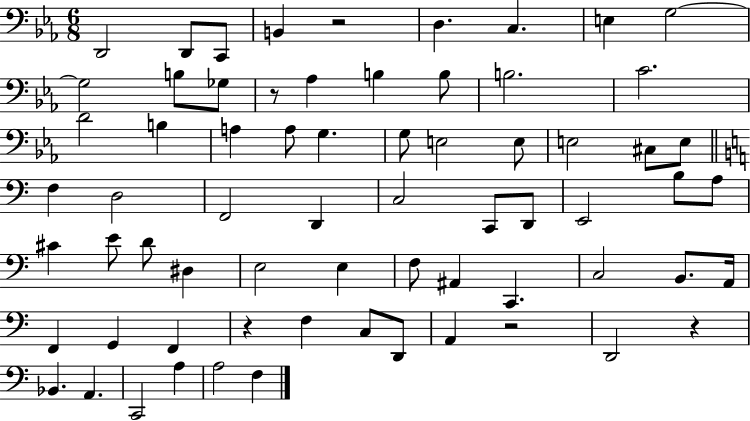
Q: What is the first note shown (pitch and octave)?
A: D2